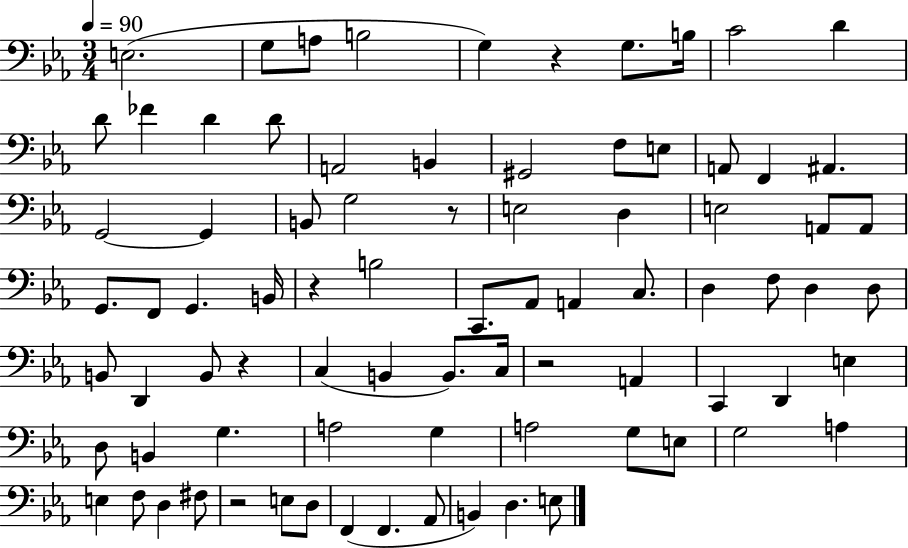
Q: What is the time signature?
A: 3/4